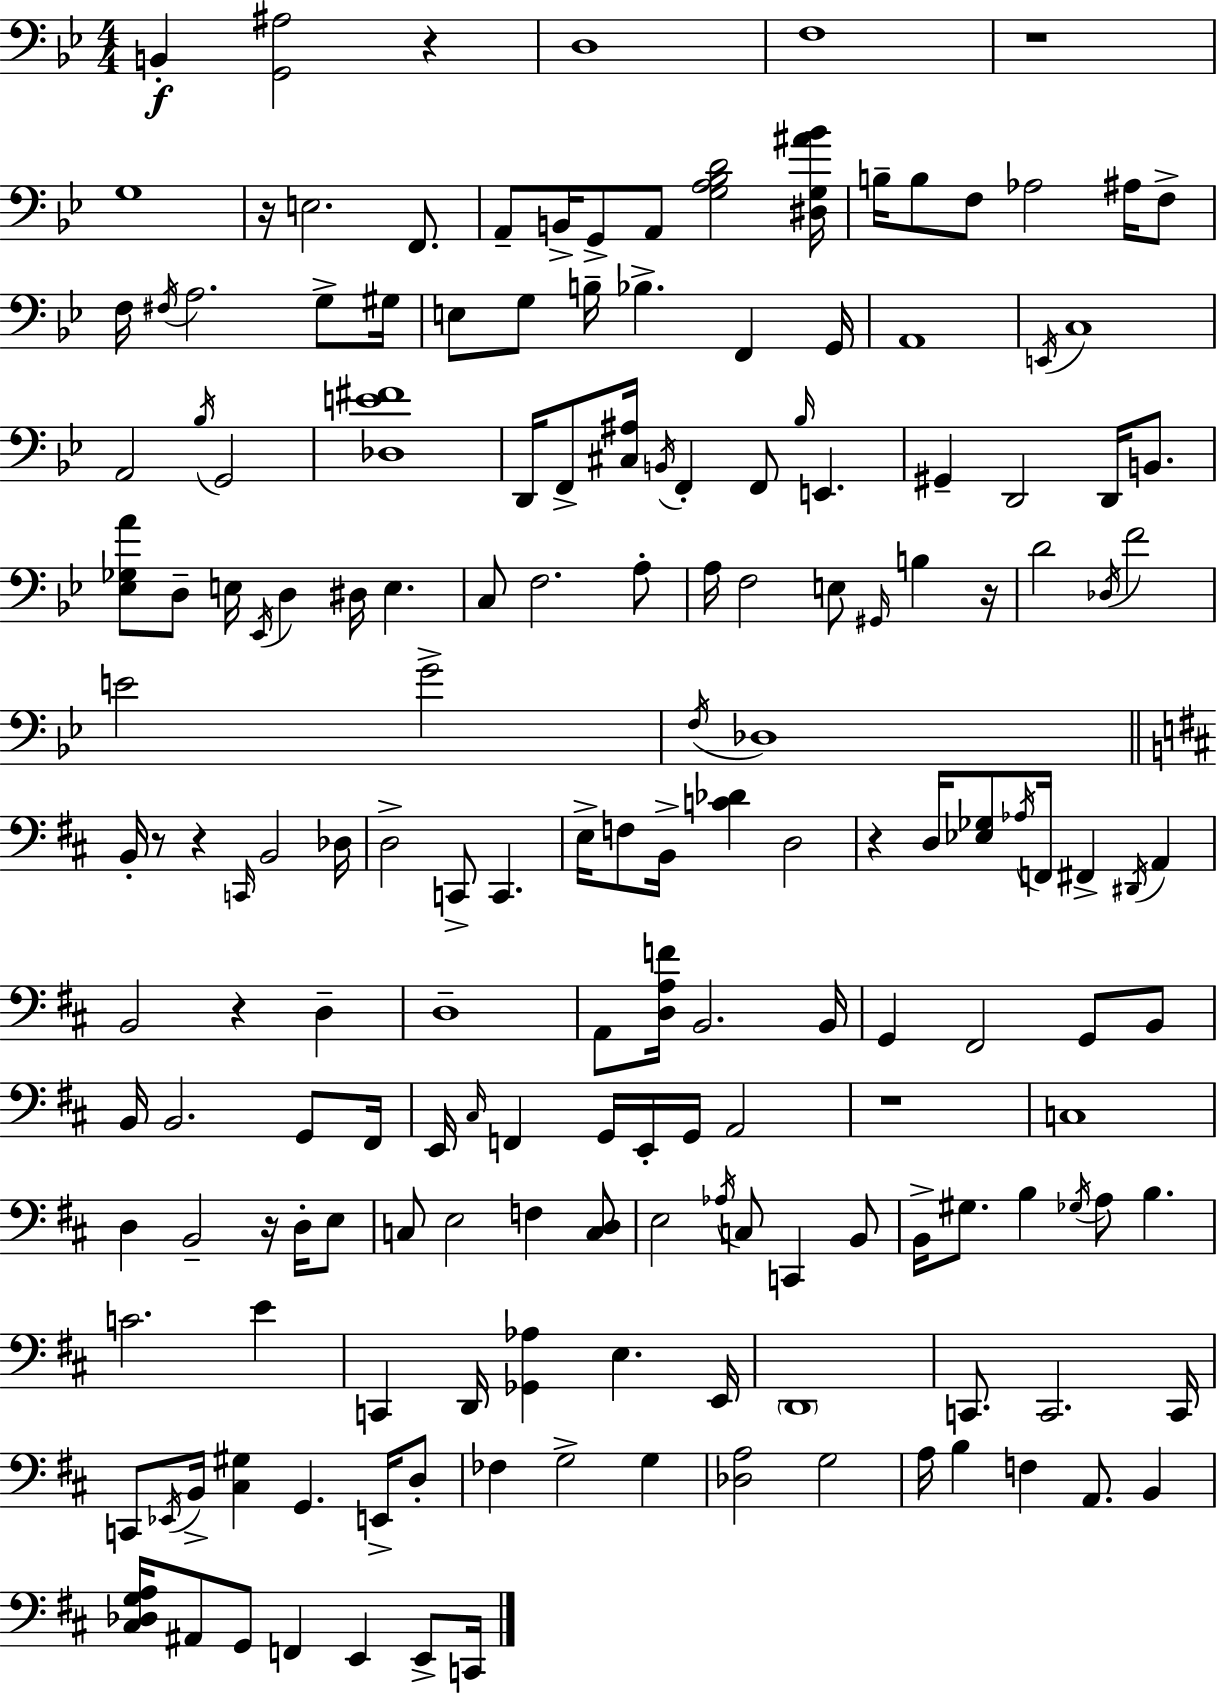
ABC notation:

X:1
T:
M:4/4
L:1/8
K:Bb clef=bass
!f!.=B,,2 [G,,^A,]4 z2 | D,8 | F,8 | z8 |
G,8 | z/2 =E,6 F,,3/2 | !tenuto!A,, !accent!=B,,/2 !accent!G,, A,, [G,A,_B,D]4 [^D,G,^A_B]/2 | !tenuto!=B,/2 =B, F, _A,4 ^A,/2 !accent!F, |
F,/2 {/^F,/2} A,6 !accent!G, ^G,/2 | =E, G, !tenuto!=B,/2 !accent!_B,3 F,,2 G,,/2 | A,,8 | {/=E,,/2} C,8 |
A,,4 {/B,/2} G,,4 | [_D,=E^F]8 | D,,/2 !accent!F,, [^C,^A,]/2 {/=B,,/2} .F,,2 F,, {_B,/2} =E,,3 | !tenuto!^G,,2 D,,4 D,,/2 =B,,3/2 |
[E,_G,A] !tenuto!D, =E,/2 {/_E,,/2} D,2 ^D,/2 =E,3 | C, F,6 .A, | A,/2 F,4 =E, {^G,,/2} =B,2 z/2 | D4 {/_D,/2} F4 |
=E4 !accent!G4 | {/F,/2} _D,8 ||
K:Bm clef=bass
.B,,/2 z z2 {=C,,/2} B,,4 _D,/2 | !accent!D,4 !accent!=C,, =C,,3 | !accent!E,/2 =F, !accent!B,,/2 [=C_D]2 =D,4 | z2 D,/2 [_E,_G,] {/_A,/2} =F,,/2 !accent!^F,,2 {/^D,,/2} =A,,2 |
B,,4 z2 !tenuto!D,2 | !tenuto!D,8 | A,, [D,A,=F]/2 B,,6 B,,/2 | G,,2 F,,4 G,, B,, |
B,,/2 B,,6 G,, F,,/2 | E,,/2 {C,/2} =F,,2 G,,/2 .E,,/2 G,,/2 A,,4 | z8 | =C,8 |
D,2 !tenuto!B,,4 z/2 .D,/2 E, | =C, E,4 =F,2 [=C,D,] | E,4 {/_A,/2} =C, =C,,2 B,, | !accent!B,,/2 ^G,3/2 B,2 {/_G,/2} A, B,3 |
=C6 E2 | =C,,2 D,,/2 [_G,,_A,]2 E,3 E,,/2 | D,,8 | =C,,3/2 =C,,6 =C,,/2 |
=C,, {/_E,,/2} !accent!B,,/2 [^C,^G,]2 =G,,3 !accent!=E,,/2 .D, | _F,2 !accent!G,4 G,2 | [_D,A,]4 G,4 | A,/2 B,2 =F,2 A,,3/2 B,,2 |
[C,_D,G,A,]/2 ^A,, G,, =F,,2 E,,2 !accent!E,, =C,,/2 |]